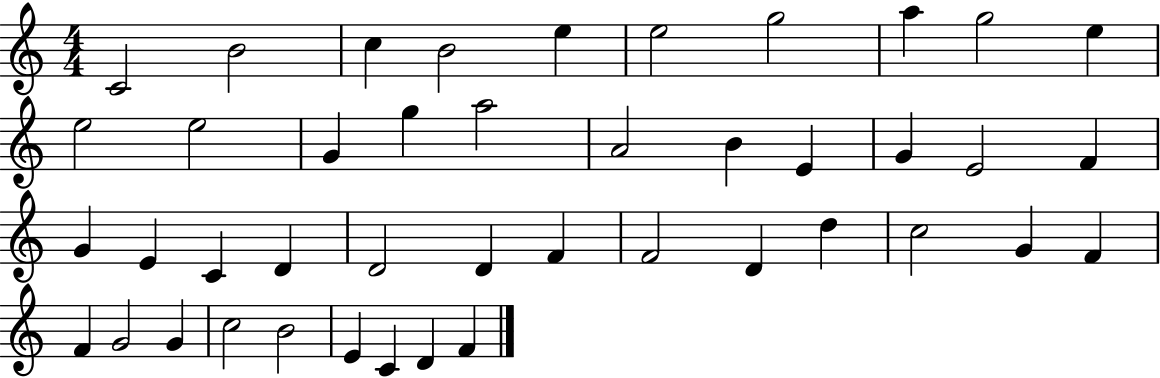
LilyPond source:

{
  \clef treble
  \numericTimeSignature
  \time 4/4
  \key c \major
  c'2 b'2 | c''4 b'2 e''4 | e''2 g''2 | a''4 g''2 e''4 | \break e''2 e''2 | g'4 g''4 a''2 | a'2 b'4 e'4 | g'4 e'2 f'4 | \break g'4 e'4 c'4 d'4 | d'2 d'4 f'4 | f'2 d'4 d''4 | c''2 g'4 f'4 | \break f'4 g'2 g'4 | c''2 b'2 | e'4 c'4 d'4 f'4 | \bar "|."
}